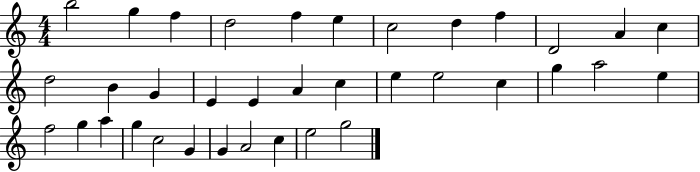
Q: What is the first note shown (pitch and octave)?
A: B5